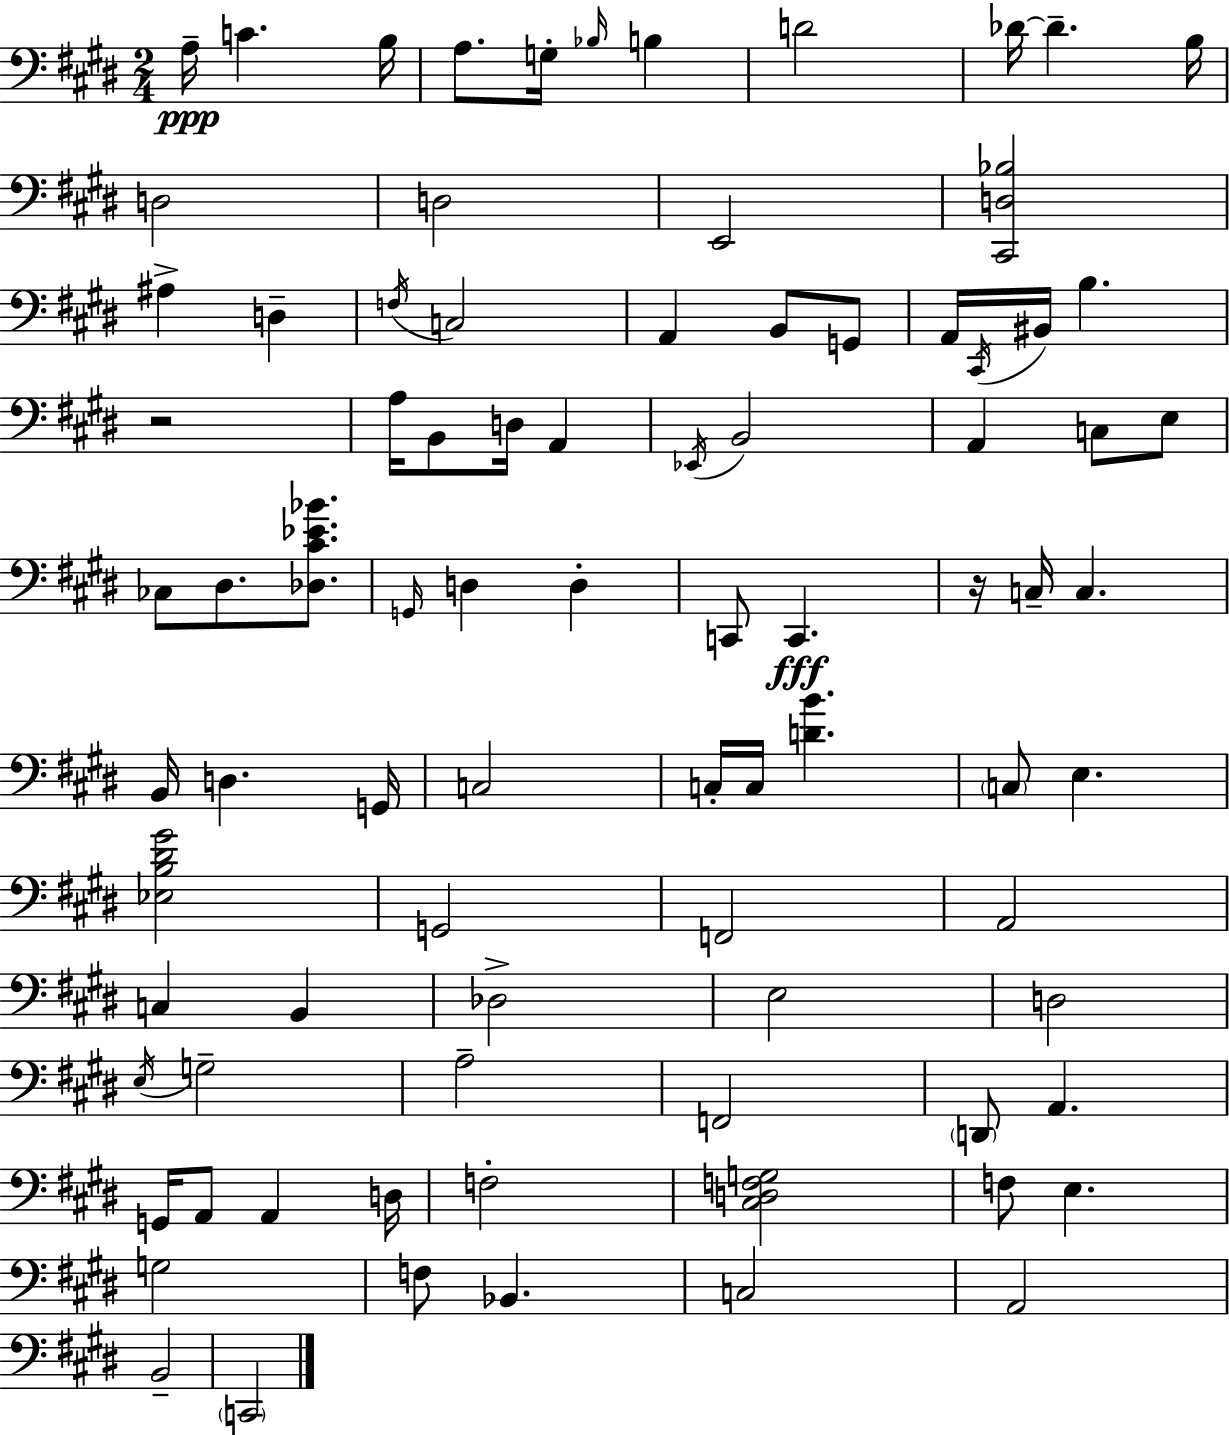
X:1
T:
M:2/4
L:1/8
K:E clef=bass
!ppp!!tenuto!A,/2 =C3 B,/2 | A,3/2 .=G,/2 {_B,/2} =B,2 | =D4 | _D/2- !tenuto!_D3 B,/2 |
=D,4 | =D,4 | E,,4 | [C,,=D,_B,]4 |
!accent!^A,2 !tenuto!=D,2 | {/=F,/2} =C,4 | A,,2 B,, =G,, | A,,/2 {/C,,/2} ^B,,/2 =B,3 |
z4 | A,/2 B,, =D,/2 A,,2 | {/_E,,/2} B,,4 | A,,2 =C, E, |
_C, D,3/2 [_D,^C_E_B]3/2 | {=G,,/2} =D,2 .=D,2 | =C,, !fff!=C,,3 | z/2 !tenuto!=C,/2 =C,3 |
B,,/2 =D,3 =G,,/2 | =C,4 | .=C,/2 =C,/2 [=DB]3 | =C, E,3 |
[_E,B,DG]4 | =G,,4 | =F,,4 | A,,4 |
=C,2 B,,2 | !accent!_D,4 | E,4 | =D,4 |
{/E,/2} !tenuto!=G,4 | !tenuto!A,4 | =F,,4 | =D,, A,,3 |
=G,,/2 A,, A,,2 =D,/2 | .=F,4 | [C,=D,=F,=G,]4 | =F, E,3 |
=G,4 | =F, _B,,3 | =C,4 | A,,4 |
!tenuto!B,,4 | =C,,4 |]